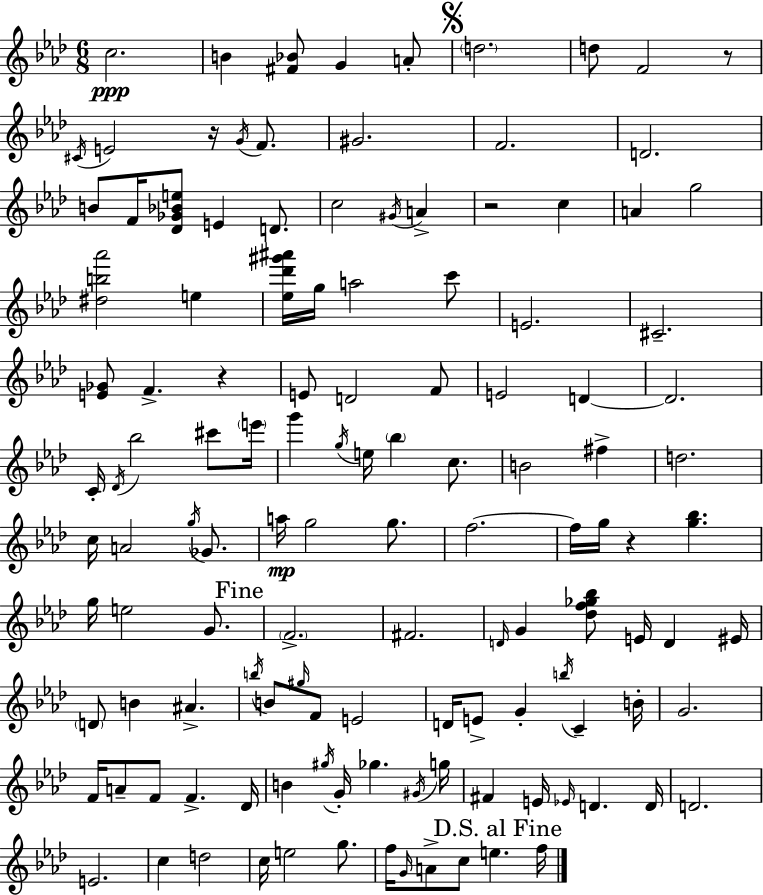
C5/h. B4/q [F#4,Bb4]/e G4/q A4/e D5/h. D5/e F4/h R/e {C#4/s} E4/h R/s {G4/s} F4/e. G#4/h. F4/h. D4/h. B4/e F4/s [Db4,Gb4,Bb4,E5]/e E4/q D4/e. C5/h {G#4/s} A4/q R/h C5/q A4/q G5/h [D#5,B5,Ab6]/h E5/q [Eb5,Db6,G#6,A#6]/s G5/s A5/h C6/e E4/h. C#4/h. [E4,Gb4]/e F4/q. R/q E4/e D4/h F4/e E4/h D4/q D4/h. C4/s {Db4/s} Bb5/h C#6/e E6/s G6/q {G5/s} E5/s Bb5/q C5/e. B4/h F#5/q D5/h. C5/s A4/h {G5/s} Gb4/e. A5/s G5/h G5/e. F5/h. F5/s G5/s R/q [G5,Bb5]/q. G5/s E5/h G4/e. F4/h. F#4/h. {D4/s} G4/q [Db5,F5,Gb5,Bb5]/e E4/s D4/q E#4/s D4/e B4/q A#4/q. {B5/s} B4/e {G#5/s} F4/e E4/h D4/s E4/e G4/q {B5/s} C4/q B4/s G4/h. F4/s A4/e F4/e F4/q. Db4/s B4/q {G#5/s} G4/s Gb5/q. {G#4/s} G5/s F#4/q E4/s {Eb4/s} D4/q. D4/s D4/h. E4/h. C5/q D5/h C5/s E5/h G5/e. F5/s {G4/s} A4/e C5/e E5/q. F5/s